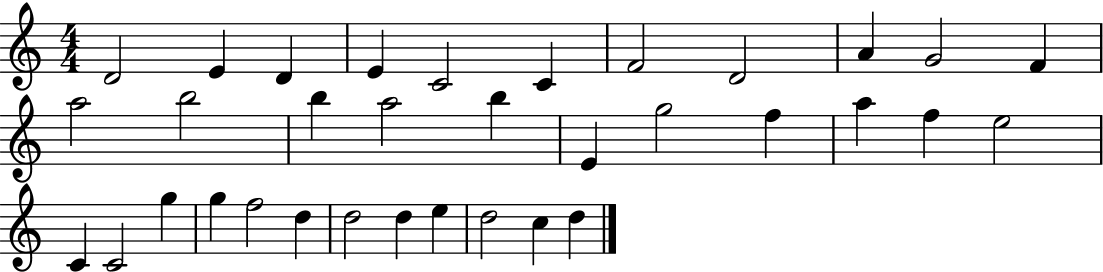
D4/h E4/q D4/q E4/q C4/h C4/q F4/h D4/h A4/q G4/h F4/q A5/h B5/h B5/q A5/h B5/q E4/q G5/h F5/q A5/q F5/q E5/h C4/q C4/h G5/q G5/q F5/h D5/q D5/h D5/q E5/q D5/h C5/q D5/q